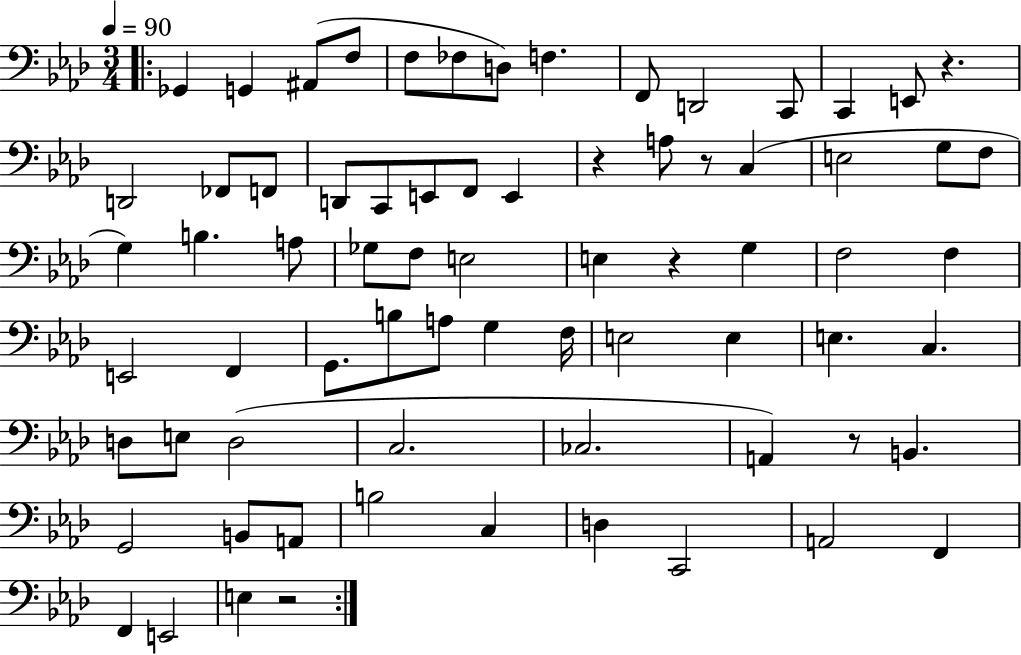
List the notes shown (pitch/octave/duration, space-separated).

Gb2/q G2/q A#2/e F3/e F3/e Fb3/e D3/e F3/q. F2/e D2/h C2/e C2/q E2/e R/q. D2/h Fb2/e F2/e D2/e C2/e E2/e F2/e E2/q R/q A3/e R/e C3/q E3/h G3/e F3/e G3/q B3/q. A3/e Gb3/e F3/e E3/h E3/q R/q G3/q F3/h F3/q E2/h F2/q G2/e. B3/e A3/e G3/q F3/s E3/h E3/q E3/q. C3/q. D3/e E3/e D3/h C3/h. Cb3/h. A2/q R/e B2/q. G2/h B2/e A2/e B3/h C3/q D3/q C2/h A2/h F2/q F2/q E2/h E3/q R/h